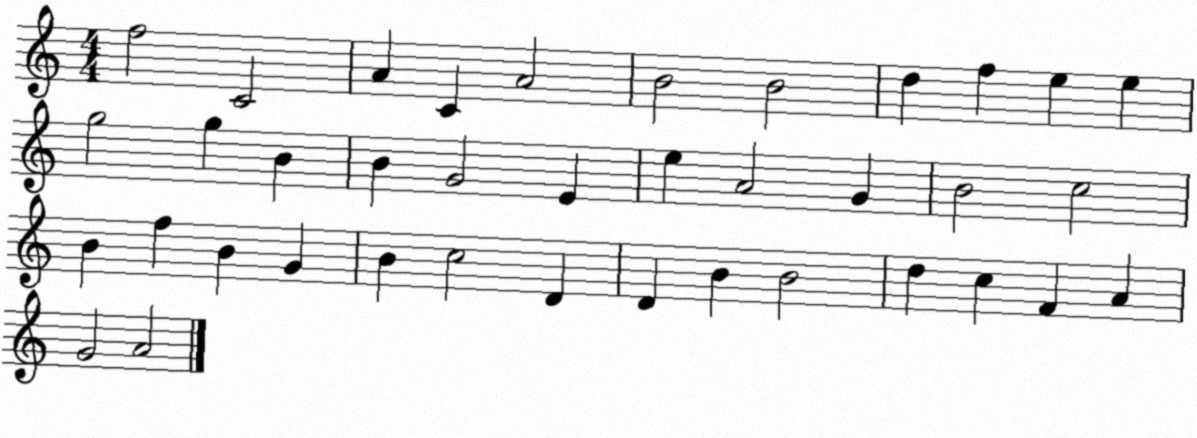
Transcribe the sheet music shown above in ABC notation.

X:1
T:
M:4/4
L:1/8
K:C
f4 C4 | A2 C2 A4 | B4 B4 | d2 f2 e2 e2 |
g4 g2 B2 | B2 G4 E2 | e2 A4 G2 | B4 c4 |
B2 f2 B2 G2 | B2 c4 D2 | D2 B2 B4 | d2 c2 F2 A2 |
G4 A4 |]